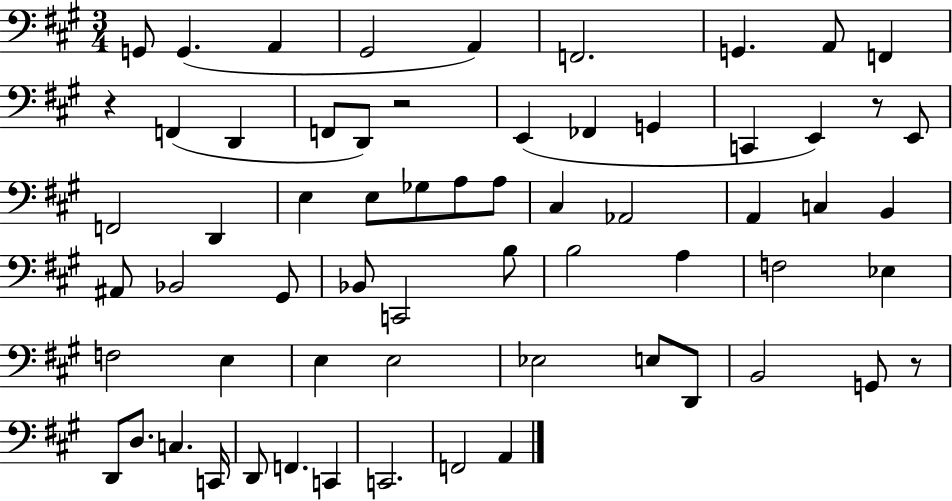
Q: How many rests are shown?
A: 4